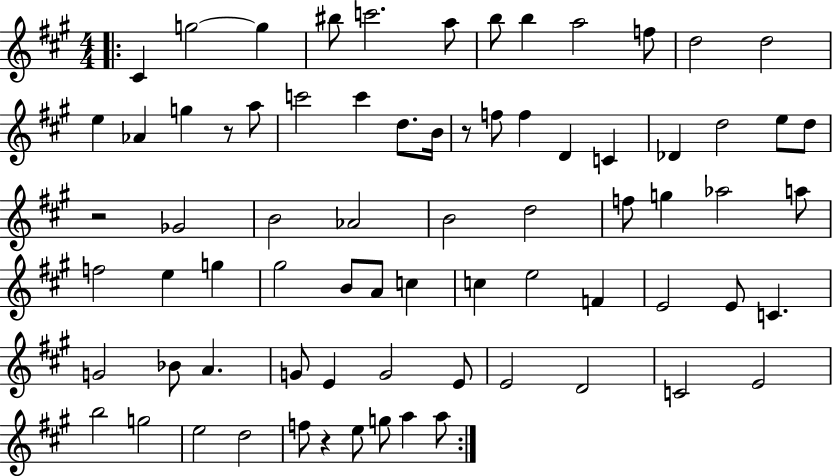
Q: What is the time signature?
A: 4/4